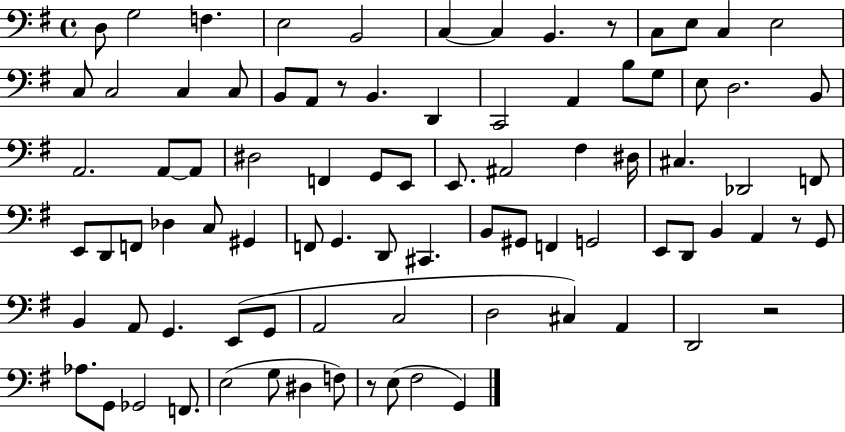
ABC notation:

X:1
T:
M:C
L:1/8
K:G clef=bass
D, G,4 =F,3 | E,4 B,,4 | C,2- C,2 B,,3 z | C, E, C,2 E,4 |
C, C,4 C,2 C, | B,, A,, z B,,3 D,,2 | C,,4 A,,2 B, G, | E, D,6 B,, |
A,,6 A,,- A,, | ^D,4 =F,,2 G,, E,, | E,,3/2 ^A,,4 F,2 ^D,/2 | ^C,3 _D,,4 =F,, |
E,, D,, =F,, _D,2 C, ^G,,2 | =F,, G,,3 D,, ^C,,3 | B,, ^G,, =F,,2 =G,,4 | E,, D,, B,,2 A,,2 z G,, |
B,,2 A,, G,,3 (E,, G,, | A,,4 C,4 | D,4 ^C,2) A,,2 | D,,4 z4 |
_A,3/2 G,, _G,,4 =F,,3/2 | (E,4 G, ^D,2 =F,) | z (E, F,4 G,,2) |]